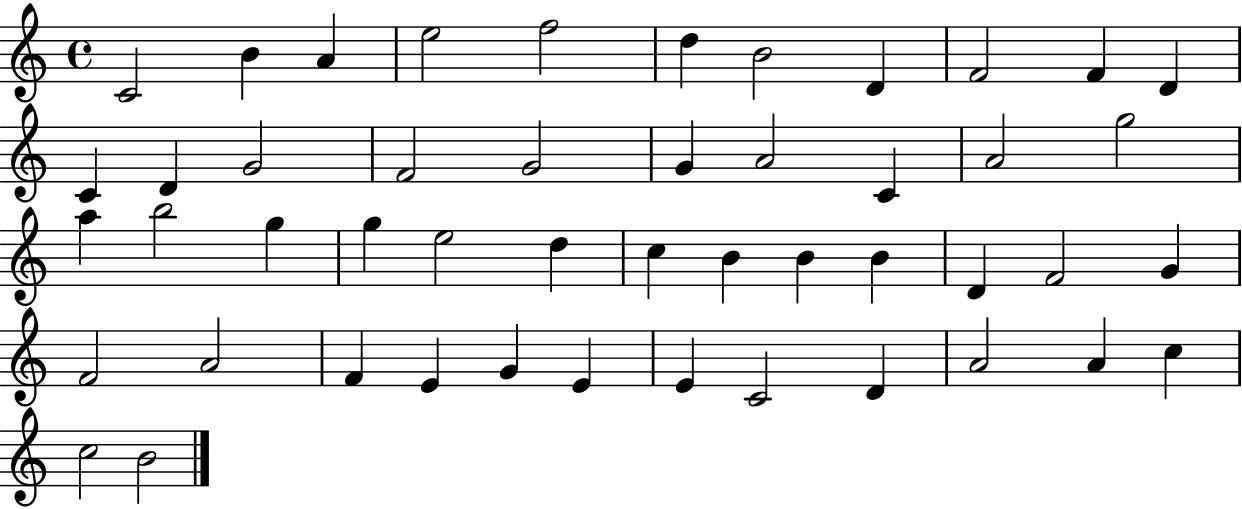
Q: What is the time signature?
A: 4/4